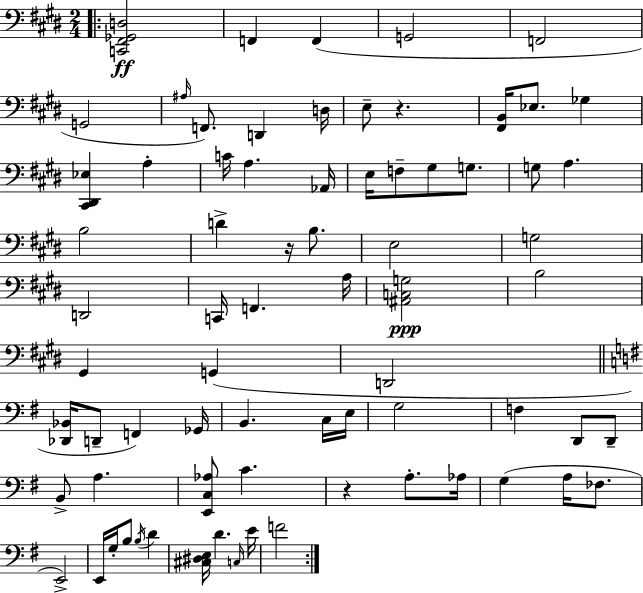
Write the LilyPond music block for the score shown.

{
  \clef bass
  \numericTimeSignature
  \time 2/4
  \key e \major
  \repeat volta 2 { \bar ".|:" <c, fis, ges, d>2\ff | f,4 f,4( | g,2 | f,2 | \break g,2 | \grace { ais16 }) f,8. d,4 d16 | e8-- r4. | <fis, b,>16 ees8. ges4 | \break <cis, dis, ees>4 a4-. | c'16 a4. aes,16 | e16 f8-- gis8 g8. | g8 a4. | \break b2 | d'4-> r16 b8. | e2 | g2 | \break d,2 | c,16 f,4. a16 | <ais, c g>2\ppp | b2 | \break gis,4 g,4( | d,2 | \bar "||" \break \key e \minor <des, bes,>16 d,8-- f,4) ges,16 | b,4. c16 e16 | g2 | f4 d,8 d,8-- | \break b,8-> a4. | <e, c aes>8 c'4. | r4 a8.-. aes16 | g4( a16 fes8. | \break e,2->) | e,16 g16-. b8 \acciaccatura { b16 } d'4 | <cis dis e>16 d'4. \grace { c16 } e'16 | f'2 | \break }
}